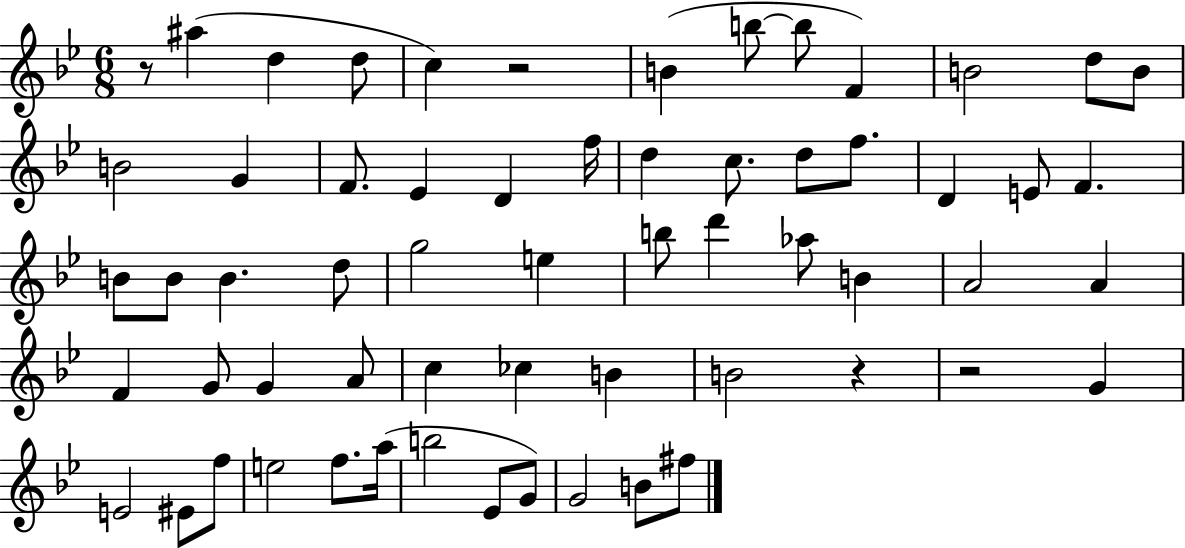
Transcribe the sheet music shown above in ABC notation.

X:1
T:
M:6/8
L:1/8
K:Bb
z (^a2 d2 d | c2) z4 | (=B2 =b- =b F2) | =B4 d =B |
=B4 G2 | F3/2 E2 D2 f/2 | d2 c3/2 d f3/2 | D2 =E F3 |
=B =B =B3 d | g4 =e2 | =b d'2 _a =B2 | A4 A2 |
F2 G G2 A | c2 _c2 =B2 | =B4 z2 | z4 G2 |
=E4 ^E f | =e4 f3/2 (a/2 | =b4 E G) | G4 =B ^f |]